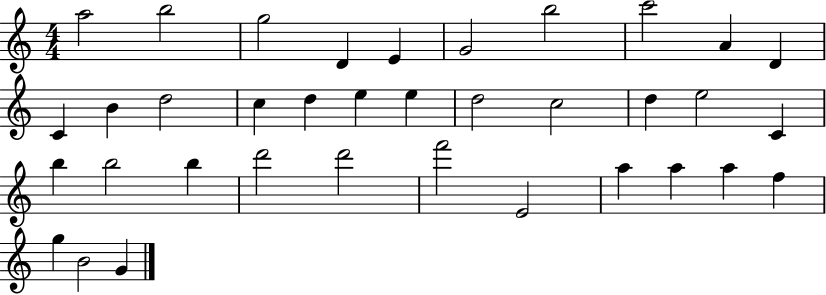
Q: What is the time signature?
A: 4/4